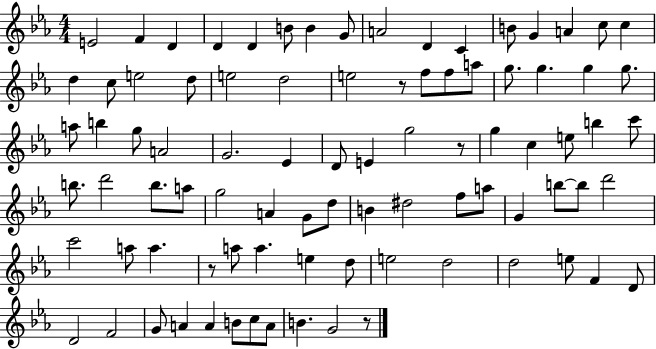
X:1
T:
M:4/4
L:1/8
K:Eb
=E4 F2 D2 | D2 D2 =B =B2 G | =A4 D2 C2 | =B G2 =A2 c c2 |
d2 c =e4 d | =e4 d4 | =e4 z f f =a | g3/2 g3 g2 g3/2 |
=a =b2 g =A4 | G6 E2 | D =E2 g4 z | g2 c2 =e =b2 c' |
=b3/2 d'4 =b3/2 =a | g4 =A2 G d | =B2 ^d4 f =a | G2 =b- =b d'4 |
c'4 =a =a3 | z =a =a3 =e2 d | =e4 d4 | d4 =e F2 D |
D4 F4 | G =A2 =A2 =B c =A | =B3 G4 z |]